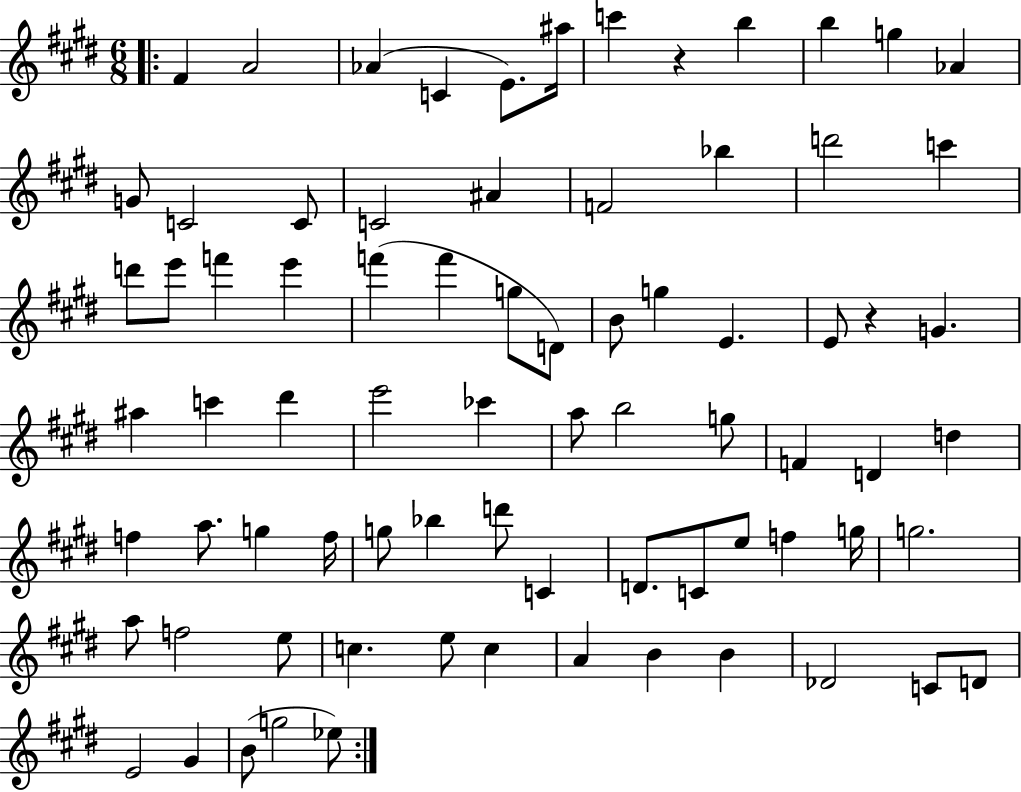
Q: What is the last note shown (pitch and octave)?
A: Eb5